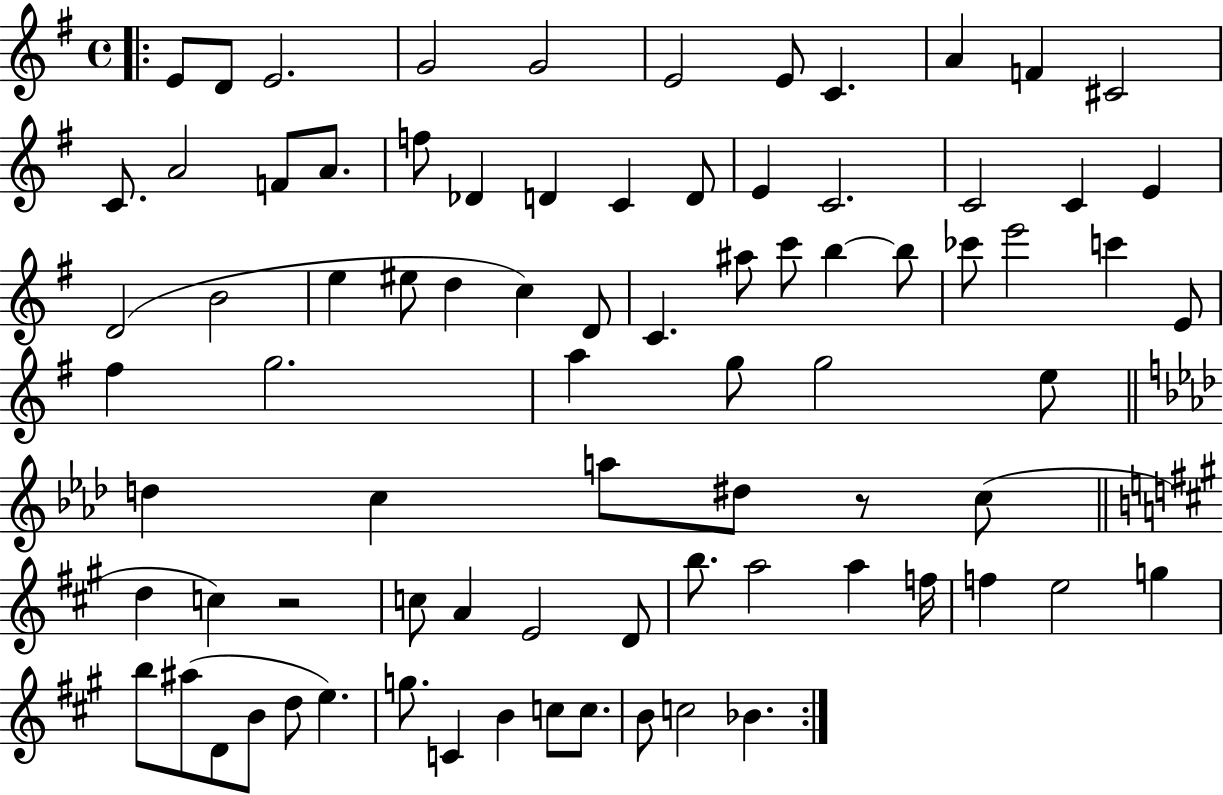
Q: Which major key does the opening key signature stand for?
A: G major